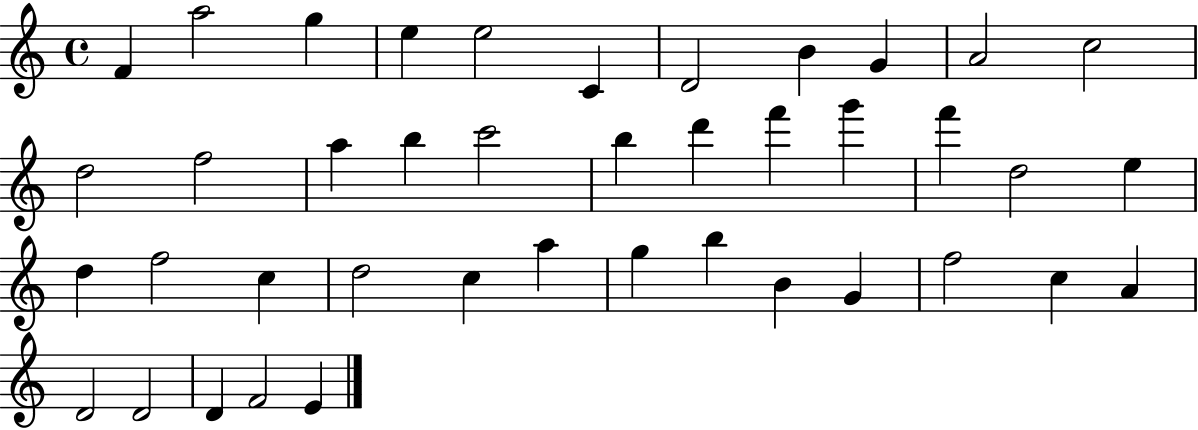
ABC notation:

X:1
T:
M:C
L:1/8
K:C
F2 a4 g2 | e2 e4 C2 | D4 B2 G2 | A4 c4 |
d4 f4 | a2 b2 c'4 | b2 d'2 f'2 g'2 | f'2 d4 e2 |
d2 f4 c2 | d4 c2 a2 | g2 b2 B2 G2 | f4 c2 A2 |
D4 D4 | D2 F4 E2 |]